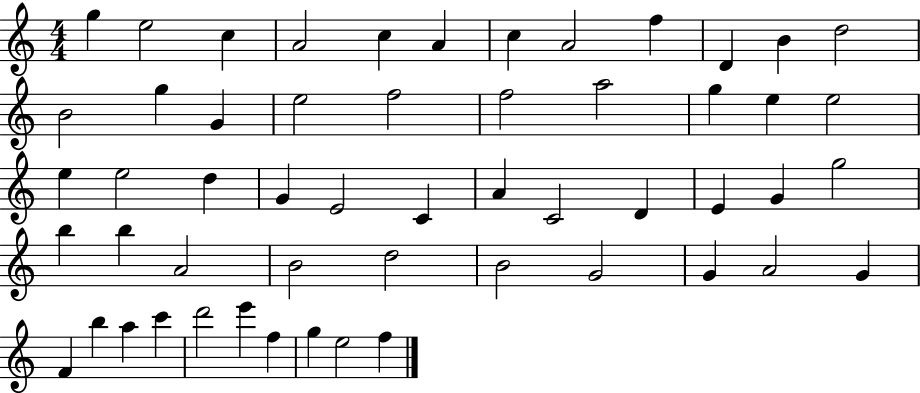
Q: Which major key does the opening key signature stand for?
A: C major